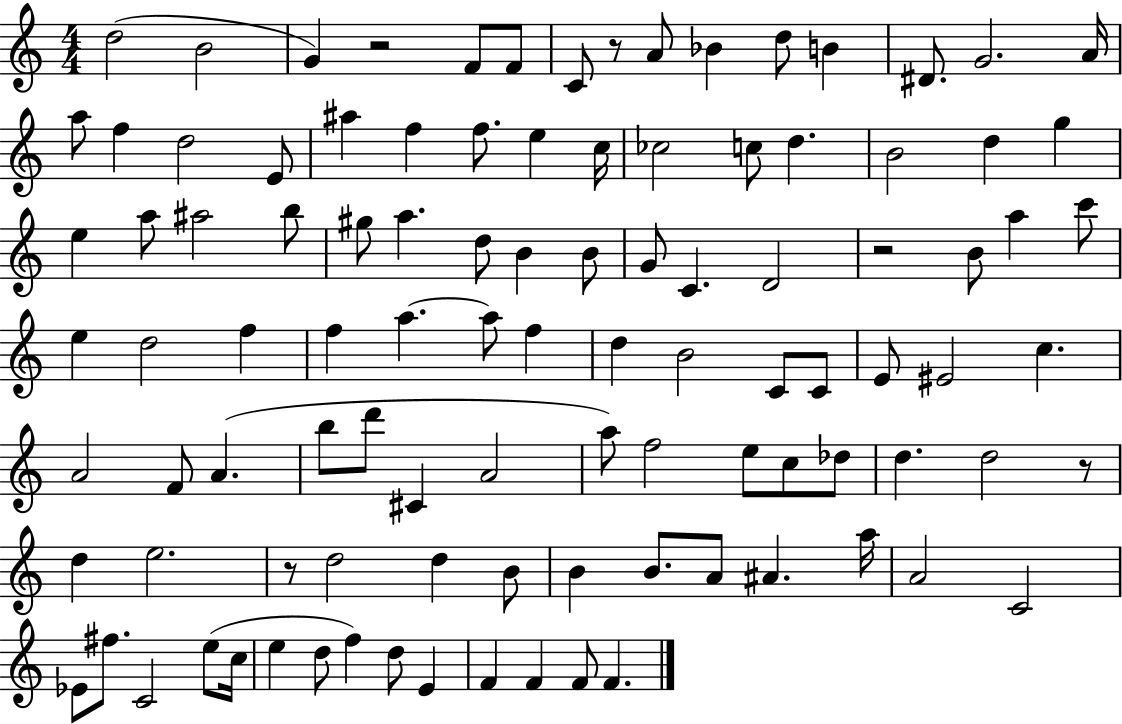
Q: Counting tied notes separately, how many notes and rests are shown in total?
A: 102